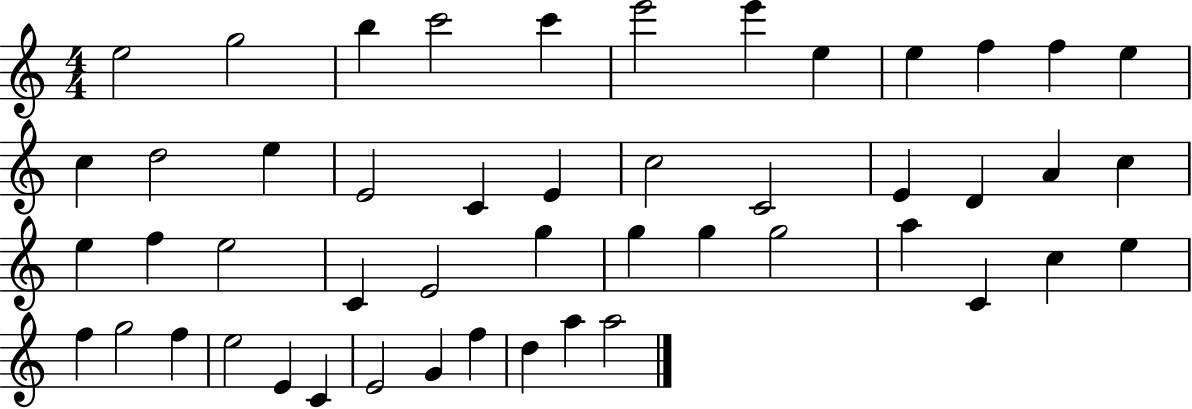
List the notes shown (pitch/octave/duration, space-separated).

E5/h G5/h B5/q C6/h C6/q E6/h E6/q E5/q E5/q F5/q F5/q E5/q C5/q D5/h E5/q E4/h C4/q E4/q C5/h C4/h E4/q D4/q A4/q C5/q E5/q F5/q E5/h C4/q E4/h G5/q G5/q G5/q G5/h A5/q C4/q C5/q E5/q F5/q G5/h F5/q E5/h E4/q C4/q E4/h G4/q F5/q D5/q A5/q A5/h